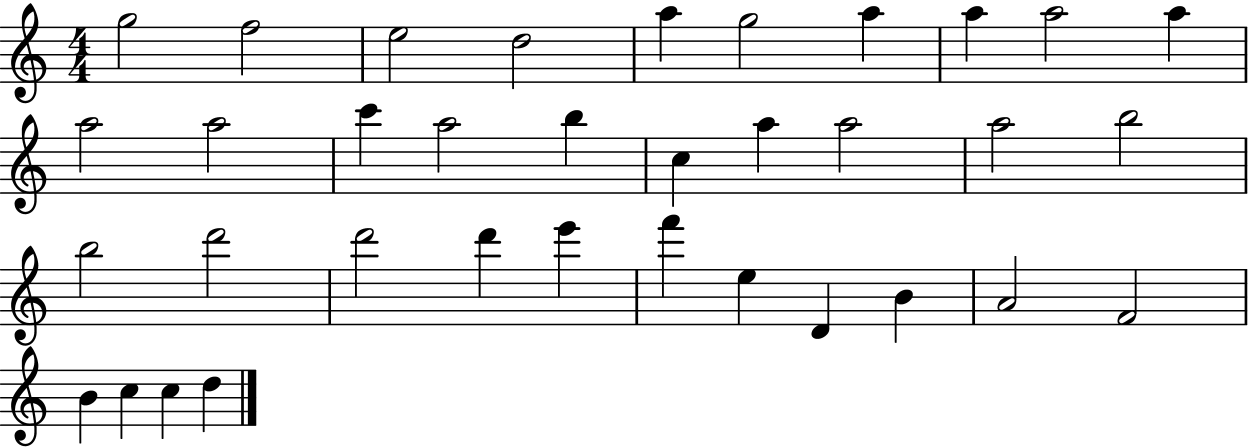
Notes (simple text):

G5/h F5/h E5/h D5/h A5/q G5/h A5/q A5/q A5/h A5/q A5/h A5/h C6/q A5/h B5/q C5/q A5/q A5/h A5/h B5/h B5/h D6/h D6/h D6/q E6/q F6/q E5/q D4/q B4/q A4/h F4/h B4/q C5/q C5/q D5/q